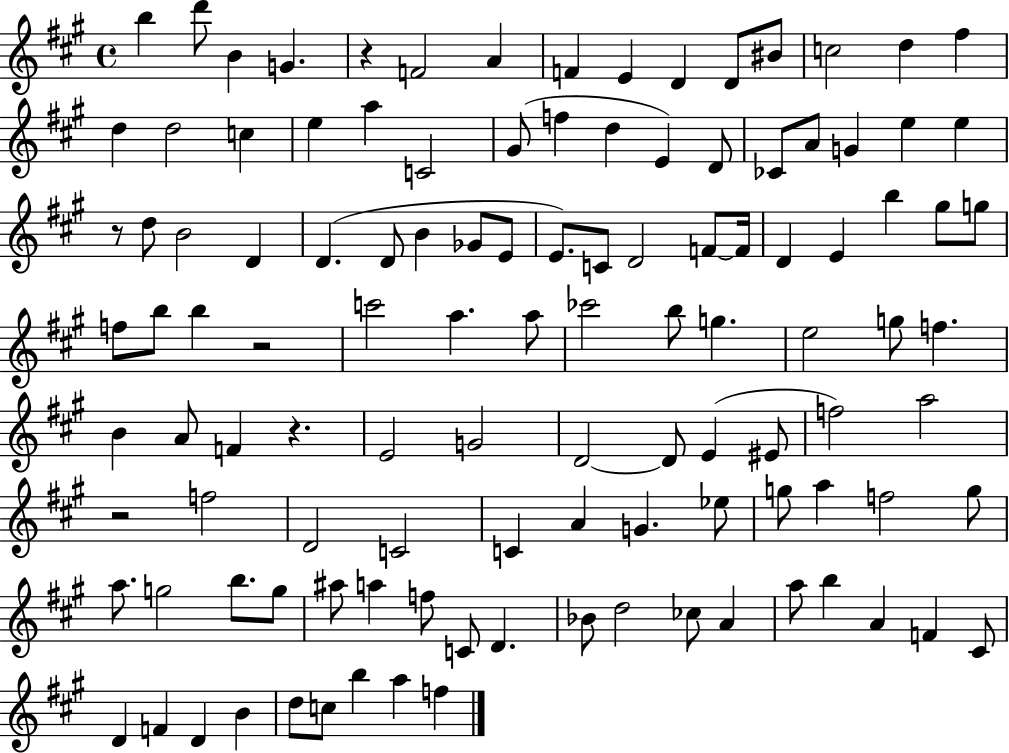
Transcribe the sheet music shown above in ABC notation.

X:1
T:
M:C
L:1/8
K:A
b2 d' B2 =G3 | z2 =F4 A2 | =F2 E2 D2 D ^B | =c4 d2 f2 |
d2 d4 =c2 | e2 a2 =C4 | (G =f2 d2 E2) D | _C A =G2 e2 e2 |
z d B4 D2 | (D3 D B2 _G E | E3/2) =C D4 =F- =F/2 | D2 E2 b2 g =g |
=f b b2 z4 | =c'4 a3 a | _c'4 b =g3 | e4 =g =f3 |
B2 A =F2 z3 | E4 =G4 | D4- D (E2 ^E | =f4) a4 |
z4 =f4 | D4 =C4 | =C2 A2 =G3 _e | =g a2 =f4 =g |
a3/2 =g4 b3/2 =g | ^a =a2 =f =C D3 | _B d4 _c A2 | a b2 A2 =F2 C |
D2 =F2 D2 B2 | d =c b2 a2 =f2 |]